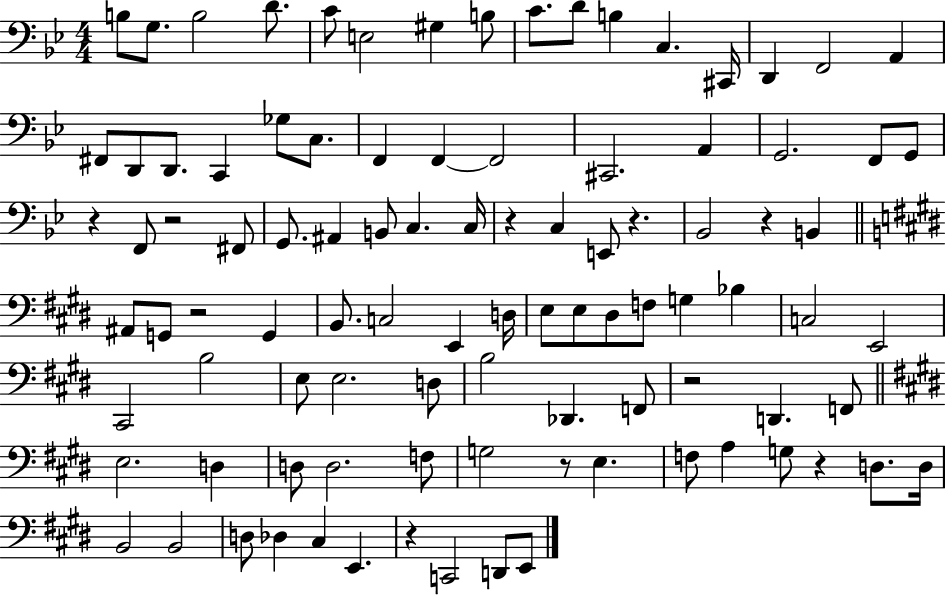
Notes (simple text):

B3/e G3/e. B3/h D4/e. C4/e E3/h G#3/q B3/e C4/e. D4/e B3/q C3/q. C#2/s D2/q F2/h A2/q F#2/e D2/e D2/e. C2/q Gb3/e C3/e. F2/q F2/q F2/h C#2/h. A2/q G2/h. F2/e G2/e R/q F2/e R/h F#2/e G2/e. A#2/q B2/e C3/q. C3/s R/q C3/q E2/e R/q. Bb2/h R/q B2/q A#2/e G2/e R/h G2/q B2/e. C3/h E2/q D3/s E3/e E3/e D#3/e F3/e G3/q Bb3/q C3/h E2/h C#2/h B3/h E3/e E3/h. D3/e B3/h Db2/q. F2/e R/h D2/q. F2/e E3/h. D3/q D3/e D3/h. F3/e G3/h R/e E3/q. F3/e A3/q G3/e R/q D3/e. D3/s B2/h B2/h D3/e Db3/q C#3/q E2/q. R/q C2/h D2/e E2/e